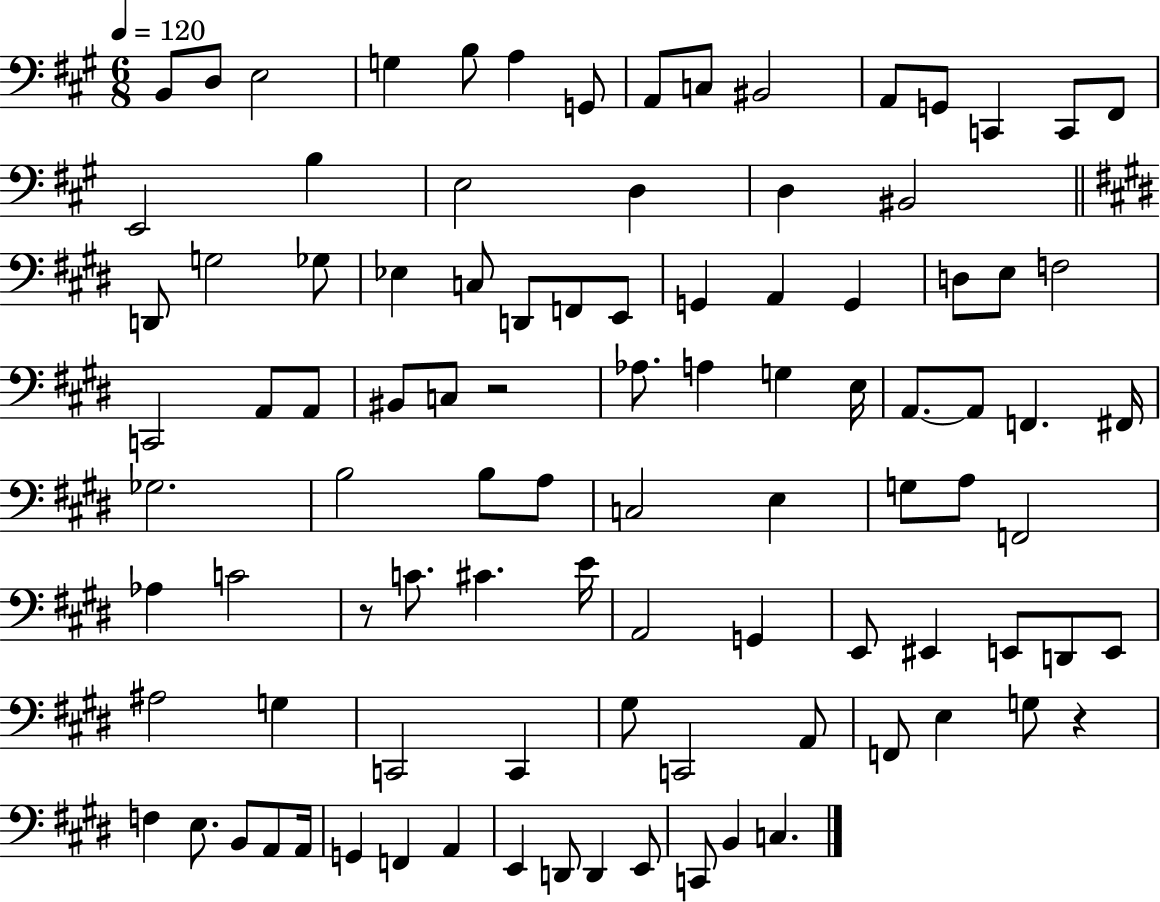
{
  \clef bass
  \numericTimeSignature
  \time 6/8
  \key a \major
  \tempo 4 = 120
  b,8 d8 e2 | g4 b8 a4 g,8 | a,8 c8 bis,2 | a,8 g,8 c,4 c,8 fis,8 | \break e,2 b4 | e2 d4 | d4 bis,2 | \bar "||" \break \key e \major d,8 g2 ges8 | ees4 c8 d,8 f,8 e,8 | g,4 a,4 g,4 | d8 e8 f2 | \break c,2 a,8 a,8 | bis,8 c8 r2 | aes8. a4 g4 e16 | a,8.~ a,8 f,4. fis,16 | \break ges2. | b2 b8 a8 | c2 e4 | g8 a8 f,2 | \break aes4 c'2 | r8 c'8. cis'4. e'16 | a,2 g,4 | e,8 eis,4 e,8 d,8 e,8 | \break ais2 g4 | c,2 c,4 | gis8 c,2 a,8 | f,8 e4 g8 r4 | \break f4 e8. b,8 a,8 a,16 | g,4 f,4 a,4 | e,4 d,8 d,4 e,8 | c,8 b,4 c4. | \break \bar "|."
}